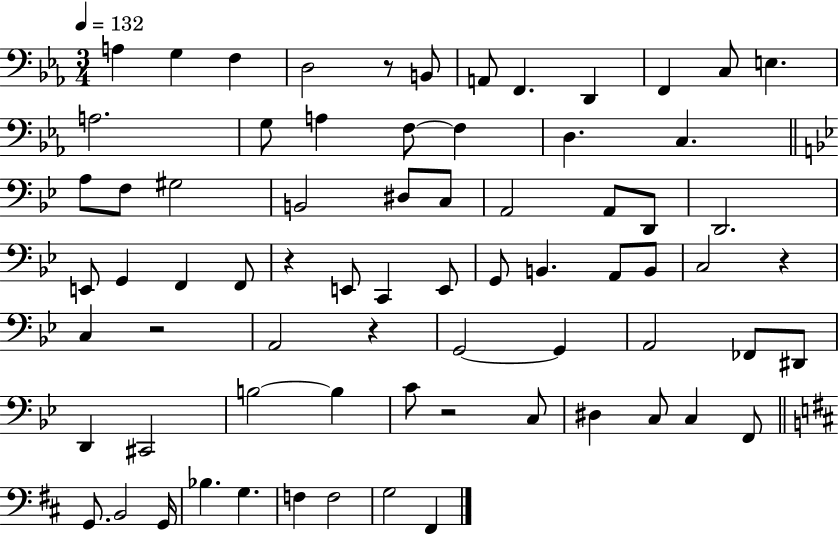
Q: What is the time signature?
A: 3/4